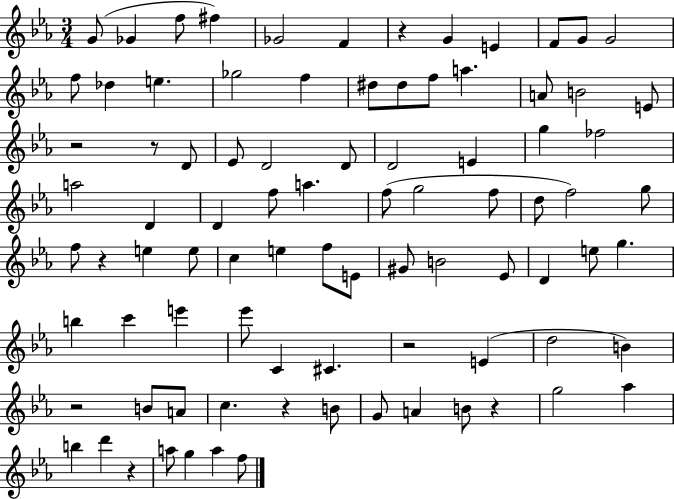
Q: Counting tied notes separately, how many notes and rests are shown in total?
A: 88